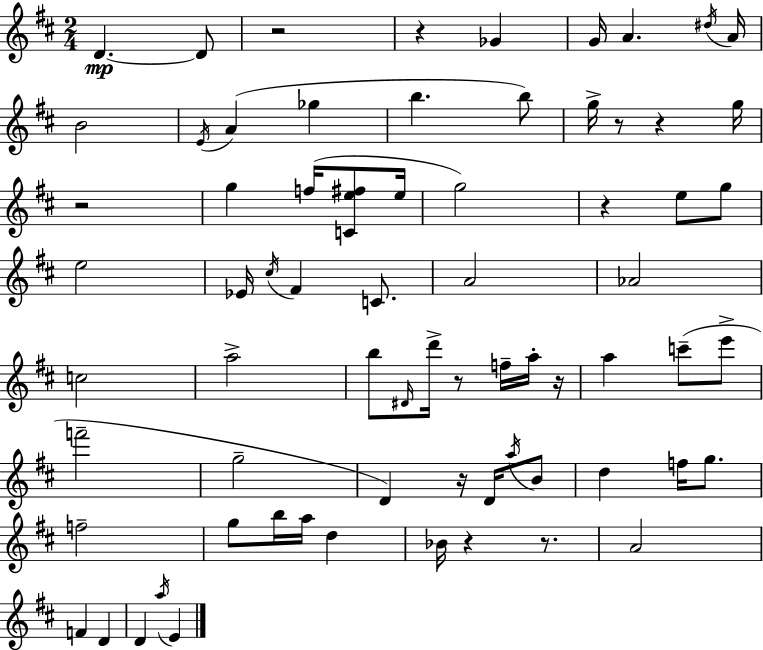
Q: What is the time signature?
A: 2/4